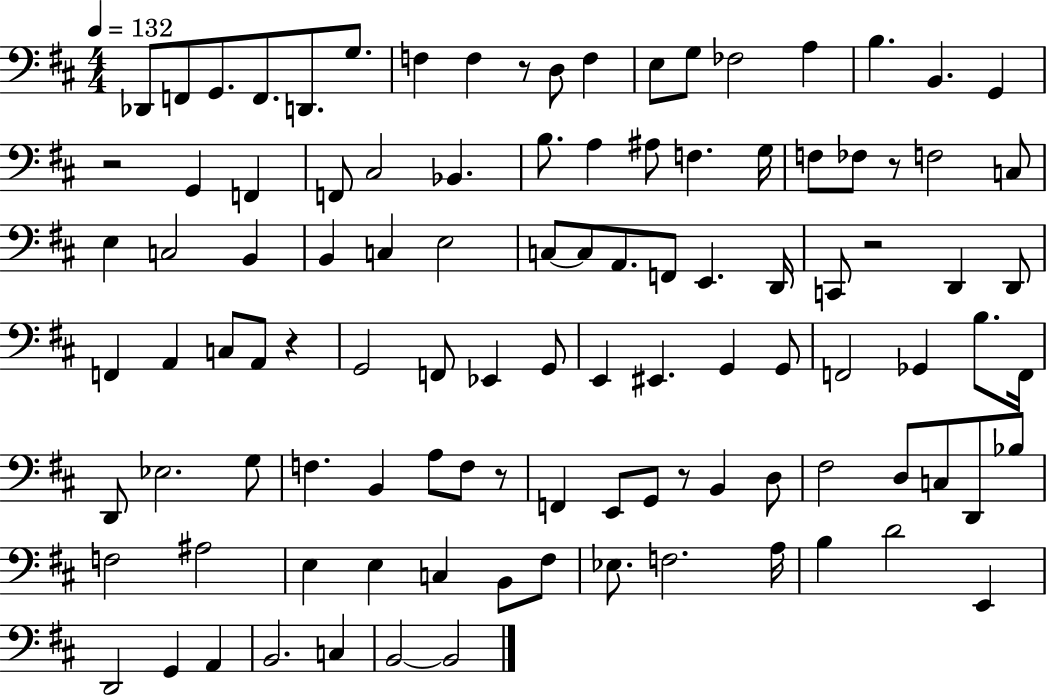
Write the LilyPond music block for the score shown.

{
  \clef bass
  \numericTimeSignature
  \time 4/4
  \key d \major
  \tempo 4 = 132
  des,8 f,8 g,8. f,8. d,8. g8. | f4 f4 r8 d8 f4 | e8 g8 fes2 a4 | b4. b,4. g,4 | \break r2 g,4 f,4 | f,8 cis2 bes,4. | b8. a4 ais8 f4. g16 | f8 fes8 r8 f2 c8 | \break e4 c2 b,4 | b,4 c4 e2 | c8~ c8 a,8. f,8 e,4. d,16 | c,8 r2 d,4 d,8 | \break f,4 a,4 c8 a,8 r4 | g,2 f,8 ees,4 g,8 | e,4 eis,4. g,4 g,8 | f,2 ges,4 b8. f,16 | \break d,8 ees2. g8 | f4. b,4 a8 f8 r8 | f,4 e,8 g,8 r8 b,4 d8 | fis2 d8 c8 d,8 bes8 | \break f2 ais2 | e4 e4 c4 b,8 fis8 | ees8. f2. a16 | b4 d'2 e,4 | \break d,2 g,4 a,4 | b,2. c4 | b,2~ b,2 | \bar "|."
}